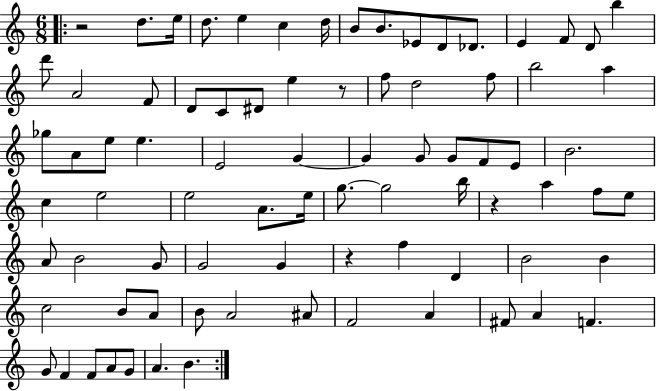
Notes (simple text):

R/h D5/e. E5/s D5/e. E5/q C5/q D5/s B4/e B4/e. Eb4/e D4/e Db4/e. E4/q F4/e D4/e B5/q D6/e A4/h F4/e D4/e C4/e D#4/e E5/q R/e F5/e D5/h F5/e B5/h A5/q Gb5/e A4/e E5/e E5/q. E4/h G4/q G4/q G4/e G4/e F4/e E4/e B4/h. C5/q E5/h E5/h A4/e. E5/s G5/e. G5/h B5/s R/q A5/q F5/e E5/e A4/e B4/h G4/e G4/h G4/q R/q F5/q D4/q B4/h B4/q C5/h B4/e A4/e B4/e A4/h A#4/e F4/h A4/q F#4/e A4/q F4/q. G4/e F4/q F4/e A4/e G4/e A4/q. B4/q.